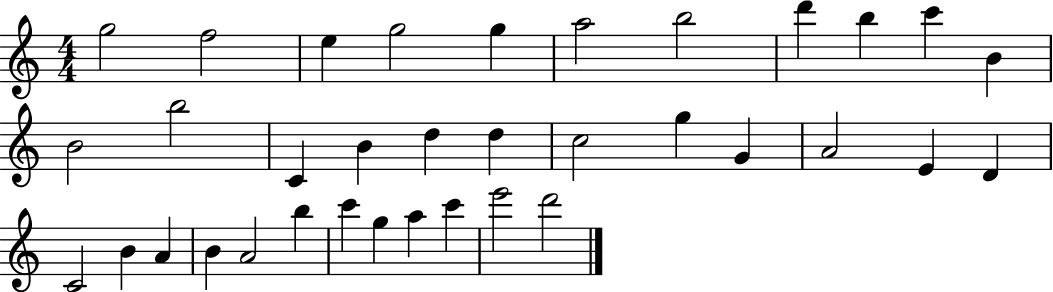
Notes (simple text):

G5/h F5/h E5/q G5/h G5/q A5/h B5/h D6/q B5/q C6/q B4/q B4/h B5/h C4/q B4/q D5/q D5/q C5/h G5/q G4/q A4/h E4/q D4/q C4/h B4/q A4/q B4/q A4/h B5/q C6/q G5/q A5/q C6/q E6/h D6/h